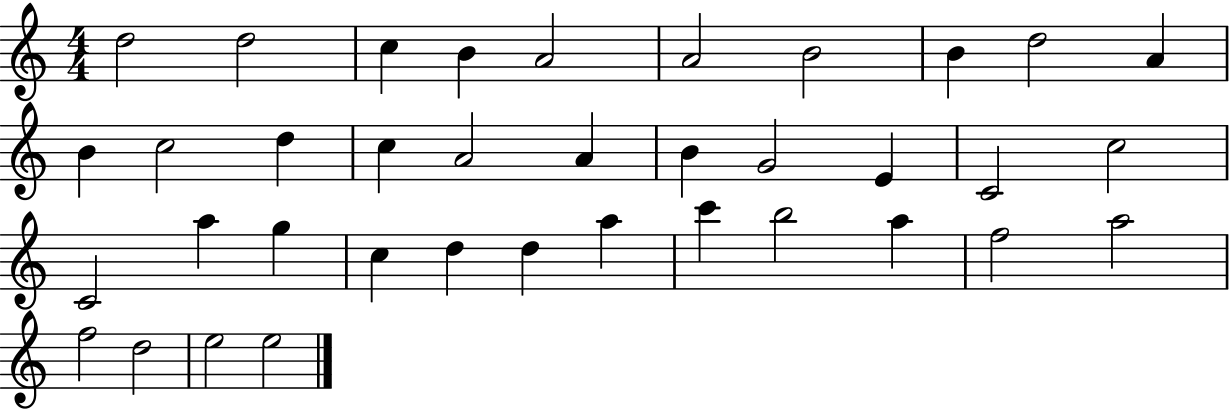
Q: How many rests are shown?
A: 0